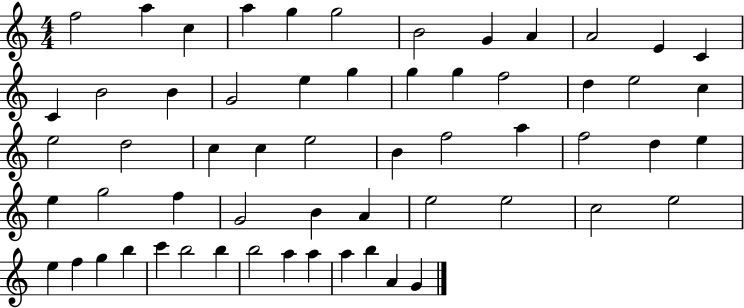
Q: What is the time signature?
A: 4/4